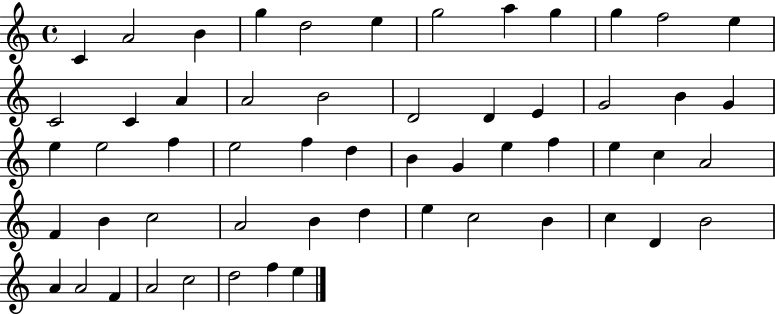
X:1
T:
M:C
L:1/8
K:C
C2 A4 B2 | g2 d4 e2 | g4 a2 g2 | g2 f4 e2 |
C4 C2 A2 | A4 B4 | D4 D2 E2 | G4 B2 G2 |
e2 e4 f2 | e4 f2 d2 | B2 G2 e2 f2 | e2 c2 A4 |
F2 B2 c4 | A4 B2 d2 | e2 c4 B2 | c2 D2 B4 |
A2 A4 F2 | A4 c4 | d4 f2 e2 |]